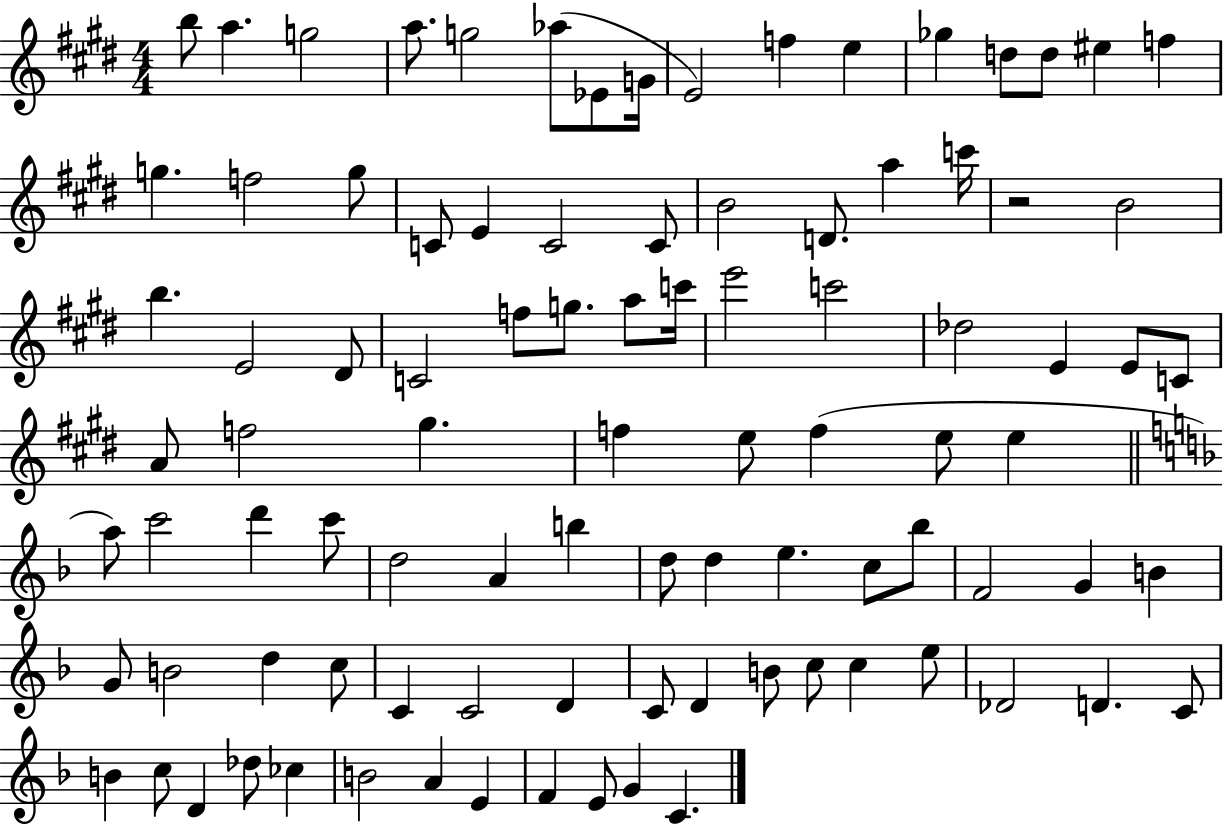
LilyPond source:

{
  \clef treble
  \numericTimeSignature
  \time 4/4
  \key e \major
  b''8 a''4. g''2 | a''8. g''2 aes''8( ees'8 g'16 | e'2) f''4 e''4 | ges''4 d''8 d''8 eis''4 f''4 | \break g''4. f''2 g''8 | c'8 e'4 c'2 c'8 | b'2 d'8. a''4 c'''16 | r2 b'2 | \break b''4. e'2 dis'8 | c'2 f''8 g''8. a''8 c'''16 | e'''2 c'''2 | des''2 e'4 e'8 c'8 | \break a'8 f''2 gis''4. | f''4 e''8 f''4( e''8 e''4 | \bar "||" \break \key f \major a''8) c'''2 d'''4 c'''8 | d''2 a'4 b''4 | d''8 d''4 e''4. c''8 bes''8 | f'2 g'4 b'4 | \break g'8 b'2 d''4 c''8 | c'4 c'2 d'4 | c'8 d'4 b'8 c''8 c''4 e''8 | des'2 d'4. c'8 | \break b'4 c''8 d'4 des''8 ces''4 | b'2 a'4 e'4 | f'4 e'8 g'4 c'4. | \bar "|."
}